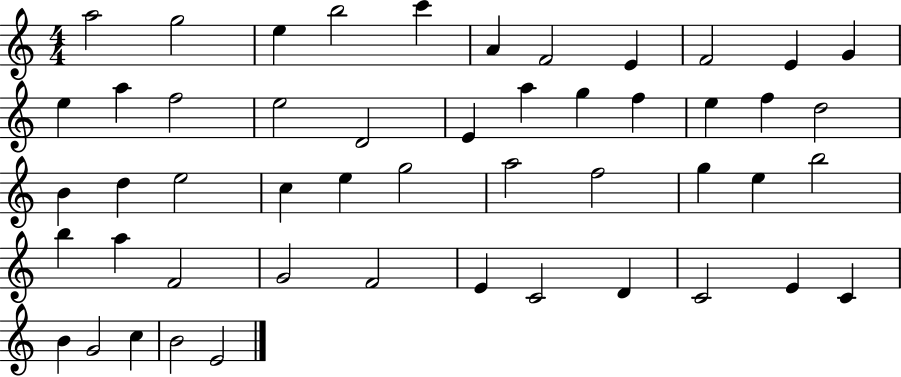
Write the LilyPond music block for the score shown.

{
  \clef treble
  \numericTimeSignature
  \time 4/4
  \key c \major
  a''2 g''2 | e''4 b''2 c'''4 | a'4 f'2 e'4 | f'2 e'4 g'4 | \break e''4 a''4 f''2 | e''2 d'2 | e'4 a''4 g''4 f''4 | e''4 f''4 d''2 | \break b'4 d''4 e''2 | c''4 e''4 g''2 | a''2 f''2 | g''4 e''4 b''2 | \break b''4 a''4 f'2 | g'2 f'2 | e'4 c'2 d'4 | c'2 e'4 c'4 | \break b'4 g'2 c''4 | b'2 e'2 | \bar "|."
}